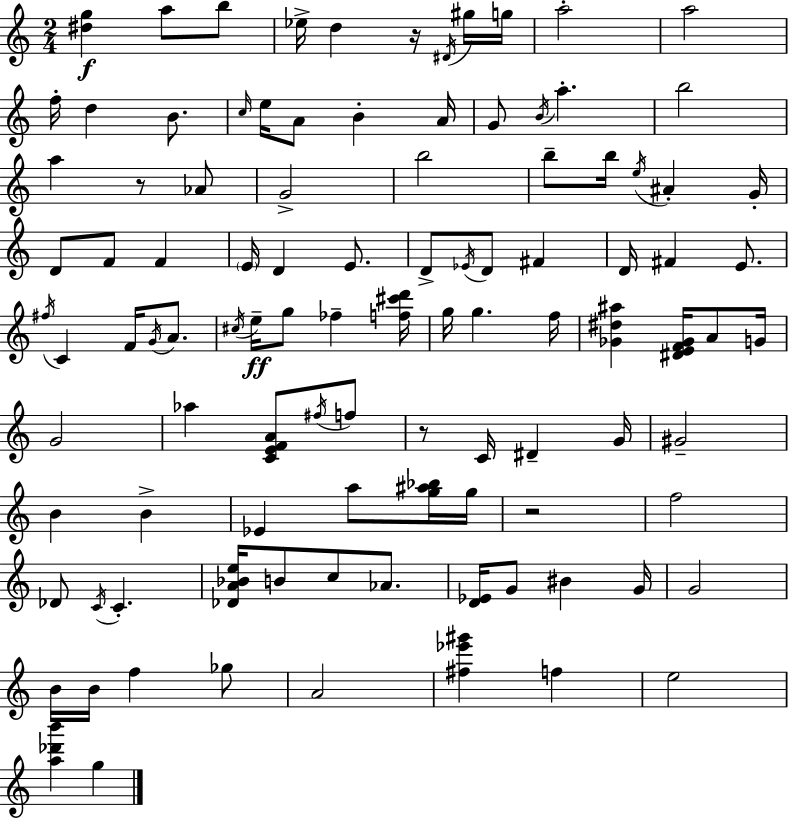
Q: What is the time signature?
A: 2/4